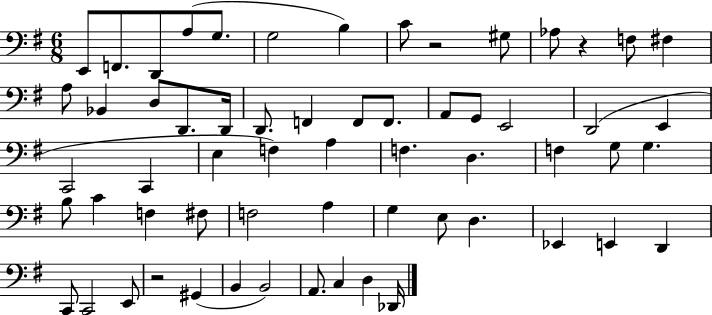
{
  \clef bass
  \numericTimeSignature
  \time 6/8
  \key g \major
  e,8 f,8. d,8 a8( g8. | g2 b4) | c'8 r2 gis8 | aes8 r4 f8 fis4 | \break a8 bes,4 d8 d,8. d,16 | d,8. f,4 f,8 f,8. | a,8 g,8 e,2 | d,2( e,4 | \break c,2 c,4 | e4 f4) a4 | f4. d4. | f4 g8 g4. | \break b8 c'4 f4 fis8 | f2 a4 | g4 e8 d4. | ees,4 e,4 d,4 | \break c,8 c,2 e,8 | r2 gis,4( | b,4 b,2) | a,8. c4 d4 des,16 | \break \bar "|."
}